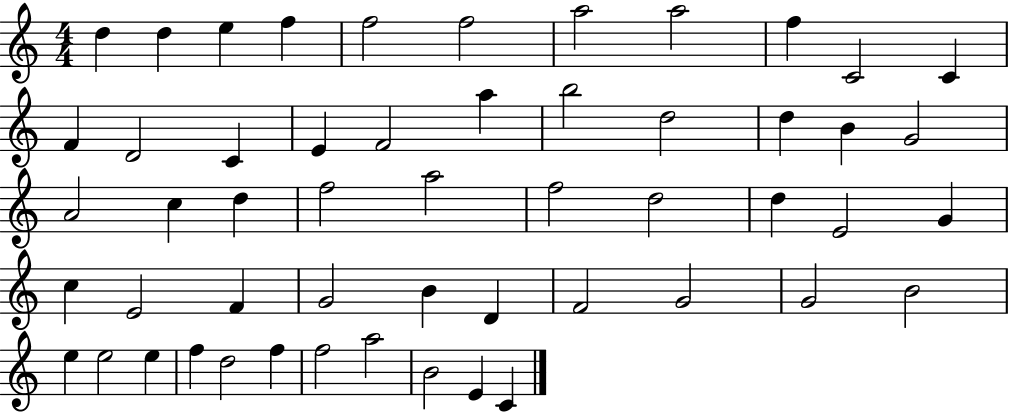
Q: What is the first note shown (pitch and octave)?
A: D5